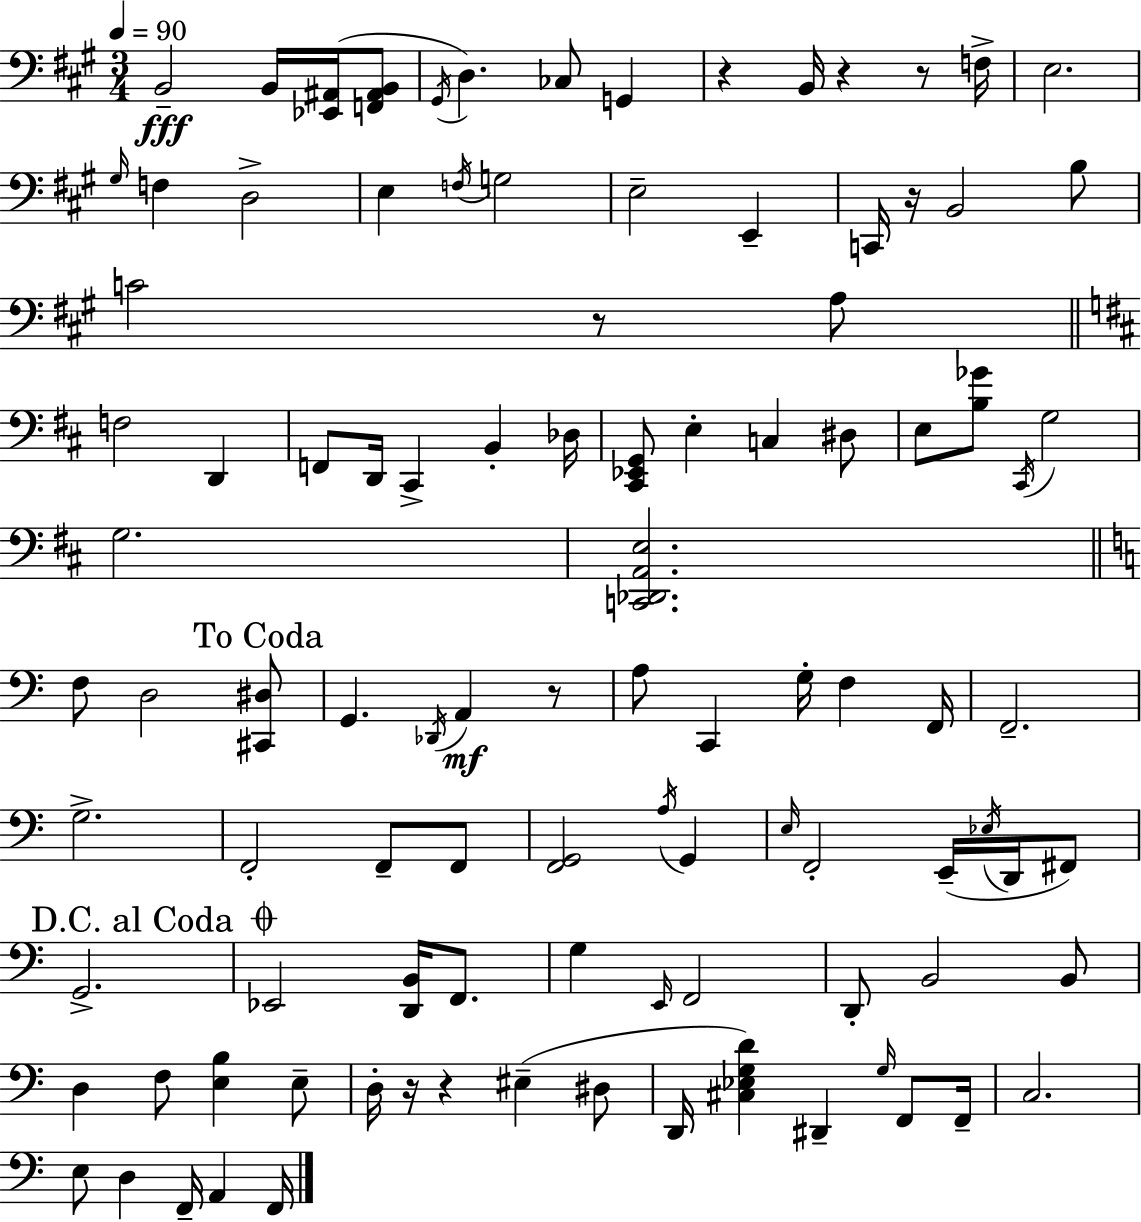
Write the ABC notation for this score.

X:1
T:
M:3/4
L:1/8
Q:1/4=90
K:A clef=bass
!fff!!tenuto!B,,4 B,,/2 ([_E,,^A,,]/2 [=F,,^A,,B,,] | {/G,,/2} D,3) _C, =G,,2 | z2 B,,/2 z2 z !accent!=F,/2 | E,6 |
{G,/2} =F,2 !accent!D,4 | E,2 {/=F,/2} =G,4 | !tenuto!E,4 !tenuto!E,,2 | =C,,/2 z/2 B,,4 B, |
=C4 z A, ||
K:D clef=bass
=F,4 D,,2 | =F,, D,,/2 !accent!C,,2 .B,,2 _D,/2 | [C,,_E,,G,,] .=E,2 =C,2 ^D, | E, [B,_G] {/C,,/2} =G,4 |
G,6 | [=C,,_D,,A,,E,]6 ||
K:Am clef=bass
F, D,4 [^C,,^D,] "^To Coda"| G,,3 {/_D,,/2} !mf!A,,2 z | A, C,,2 .G,/2 F,2 F,,/2 | !tenuto!F,,6 |
!accent!G,6 | .F,,4 !tenuto!F,, F,, | [F,,G,,]4 {/A,/2} G,,2 | {E,/2} .F,,4 (!tenuto!E,,/2 {/_E,/2} D,,/2 ^F,,) |
!accent!G,,6 "^D.C. al Coda"| !coda!_E,,4 [D,,B,,]/2 F,,3/2 | G,2 {E,,/2} F,,4 | .D,, B,,4 B,, |
D,2 F, [E,B,]2 !tenuto!E, | .D,/2 z/2 z2 (!tenuto!^E,2 ^D, | D,,/2 [^C,_E,G,D]2) !tenuto!^D,,2 {G,/2} F,, !tenuto!F,,/2 | C,6 |
E, D,2 !tenuto!F,,/2 A,,2 F,,/2 |]